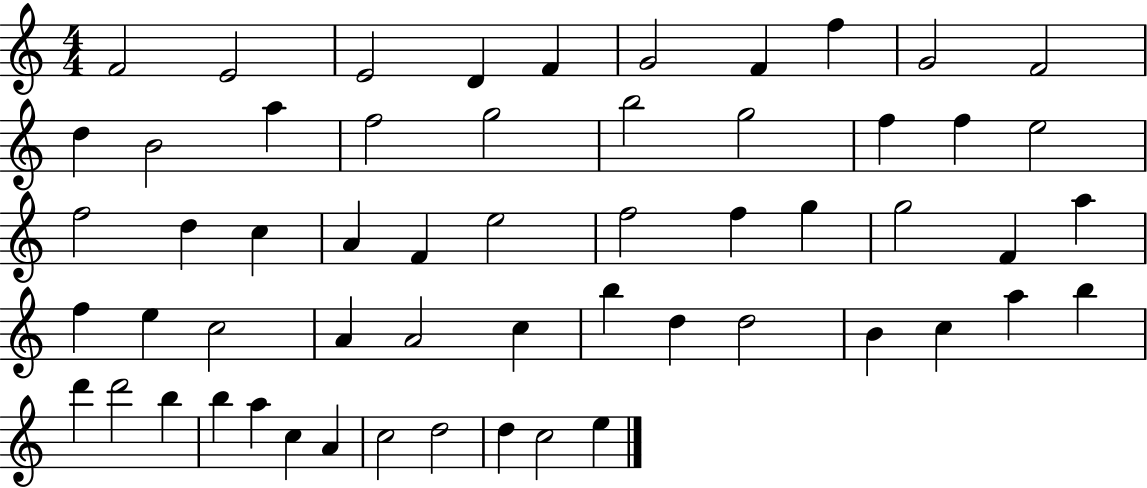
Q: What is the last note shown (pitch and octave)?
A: E5